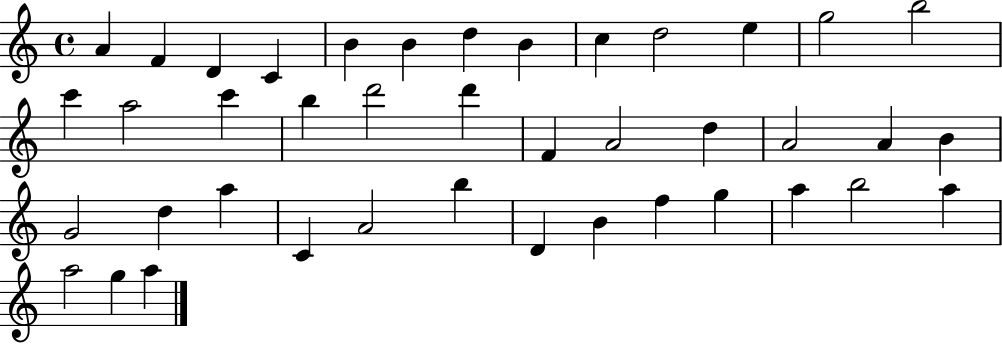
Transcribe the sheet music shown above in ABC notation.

X:1
T:
M:C
L:1/8
K:C
A2 F2 D2 C2 | B2 B2 d2 B2 | c2 d4 e2 | g4 b4 |
c'2 a4 c'2 | b2 d'4 d'2 | F2 A4 d2 | A4 A2 B2 |
G4 d2 a2 | C2 A4 b2 | D2 B2 f2 g2 | a2 b4 a2 |
a4 g2 a2 |]